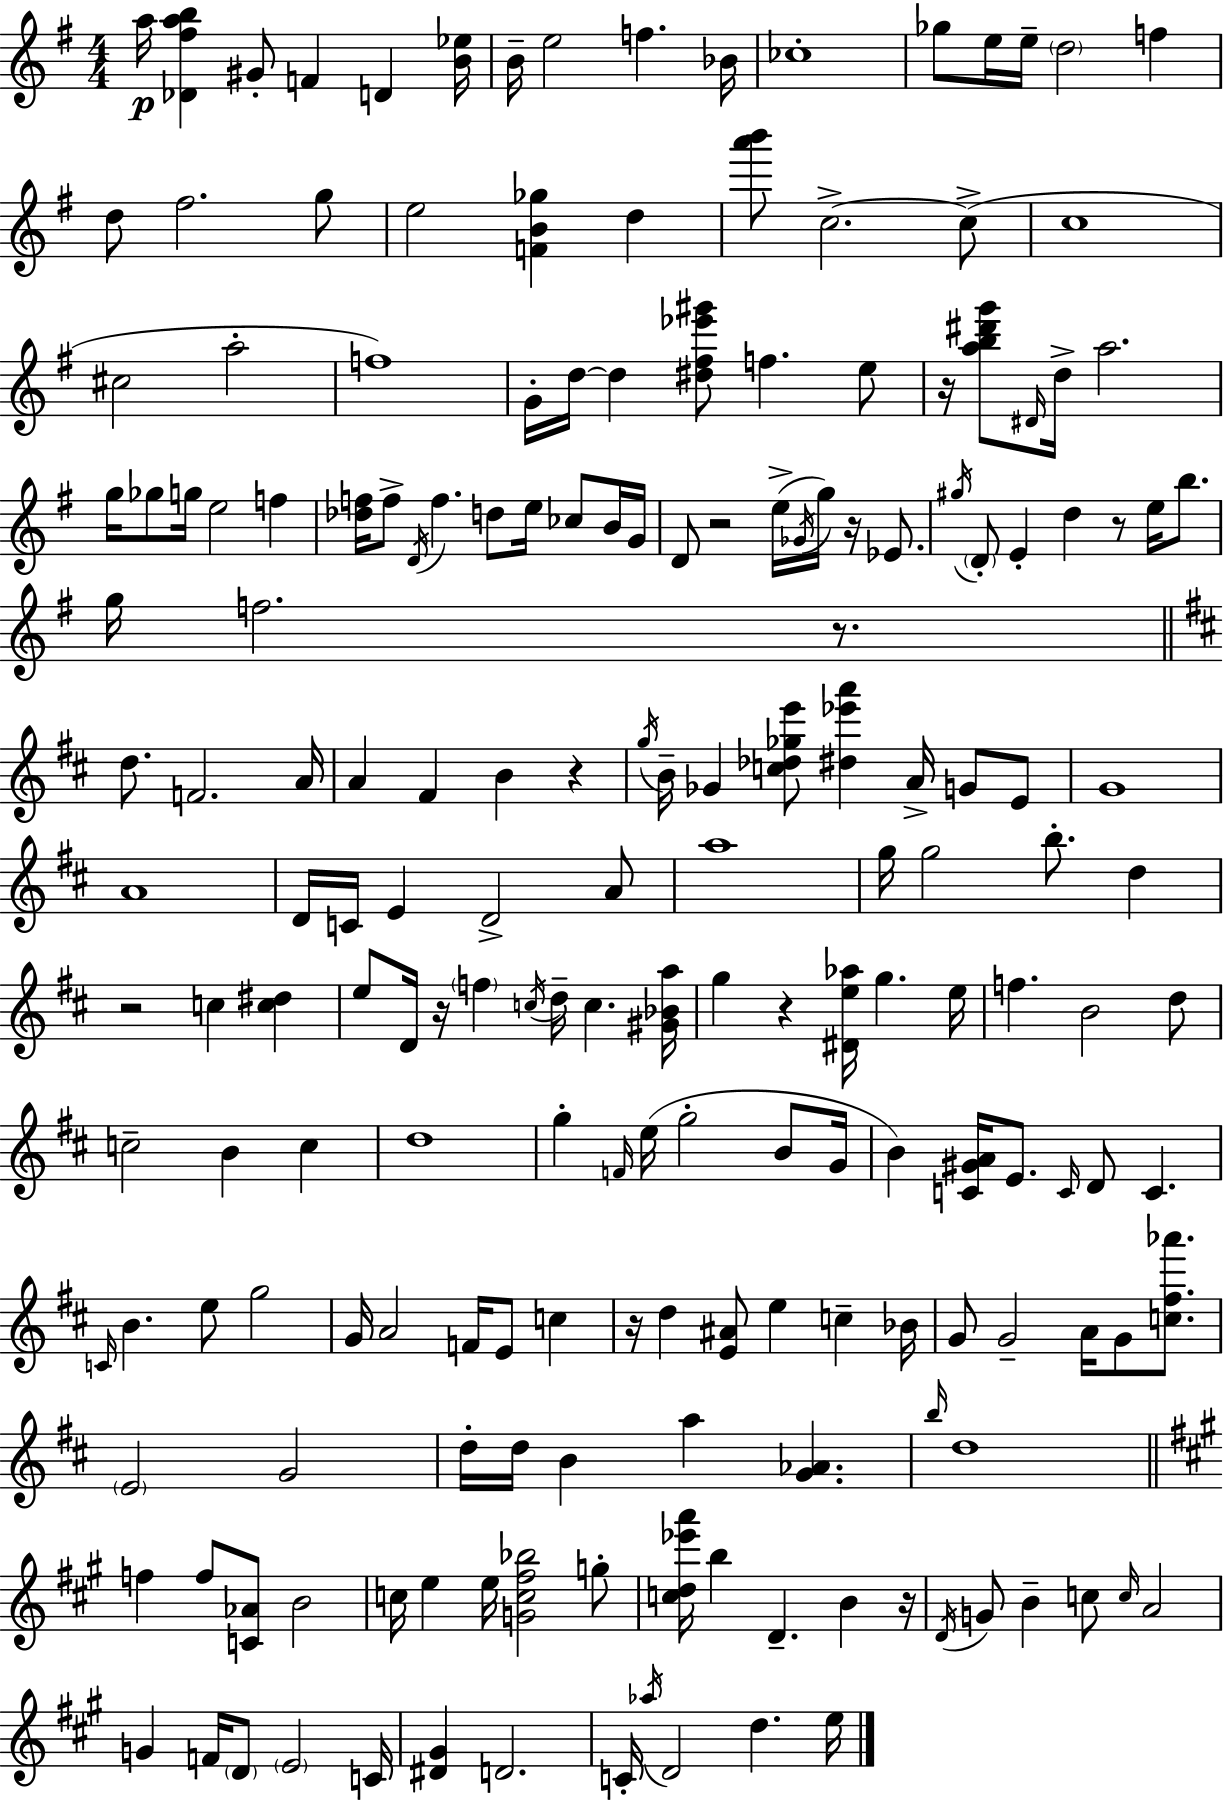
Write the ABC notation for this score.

X:1
T:
M:4/4
L:1/8
K:G
!p!a/2 [_Dfab]2 .^G =F2 =D2 [B_e]/2 | !tenuto!B/2 e4 =f3 _B/2 | ._c8 | _g e/2 !tenuto!e/2 d4 =f2 |
d f6 g | e4 [=FB_g]2 d2 | [a'b'] !accent!c6- (!accent!c | c8 |
^c4 .a4 | =f8) | .G/2 d/2- d2 [^df_e'^g'] =f3 =e | z/2 [ab^d'g'] {^D/2} !accent!=d/2 a6 |
g/2 _g =g/2 e4 =f2 | [_d=f]/2 !accent!=f {/=D/2} =f3 =d e/2 _c B/2 G/2 | D z4 (!accent!e/2 {/_G/2} =g/2) z/2 _E3/2 | {/^g/2} .D .E2 d2 z e/2 b3/2 |
g/2 =f6 z3/2 ||
K:Bm
d3/2 =F6 A/2 | A2 F2 B2 z2 | {/g/2} !tenuto!B/2 _G2 [=c_d_ge'] [^d_e'a']2 !accent!A/2 =G =E | G8 |
A8 | D/2 =C/2 E2 !accent!D4 A | a8 | g/2 g4 .b3/2 d2 |
z4 =c2 [=c^d]2 | e D/2 z/2 =f2 {/=c/2} !tenuto!d/2 =c3 [^G_Ba]/2 | g2 z2 [^De_a]/2 g3 e/2 | =f3 B4 d |
!tenuto!=c4 B2 =c2 | d8 | .g2 {=F/2} (e/2 .g4 B G/2 | B2) [=C^GA]/2 E3/2 {=C/2} D =C3 |
{=C/2} B3 e g4 | G/2 A4 =F/2 E =c2 | z/2 d2 [E^A] e2 !tenuto!=c2 _B/2 | G !tenuto!G4 A/2 G [=cf_a']3/2 |
E4 G4 | .d/2 d/2 B2 a2 [G_A]3 | {b/2} d8 ||
K:A
=f2 =f [=C_A] B4 | =c/2 e2 e/2 [=G=cf_b]4 .=g | [=cd_e'a']/2 b2 !tenuto!D3 B2 z/2 | {/D/2} =G !tenuto!B2 =c {=c/2} A4 |
=G2 =F/2 D E4 =C/2 | [^DG]2 =D6 | .=C/2 {/_a/2} D4 d3 e/2 |]